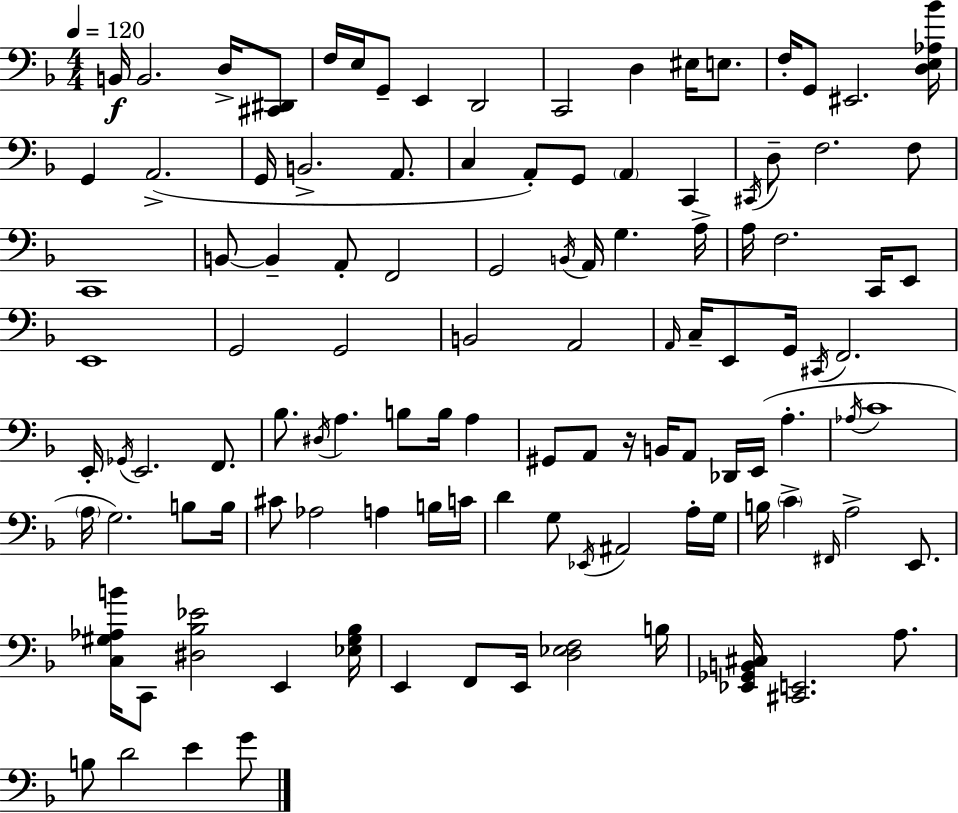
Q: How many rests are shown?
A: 1